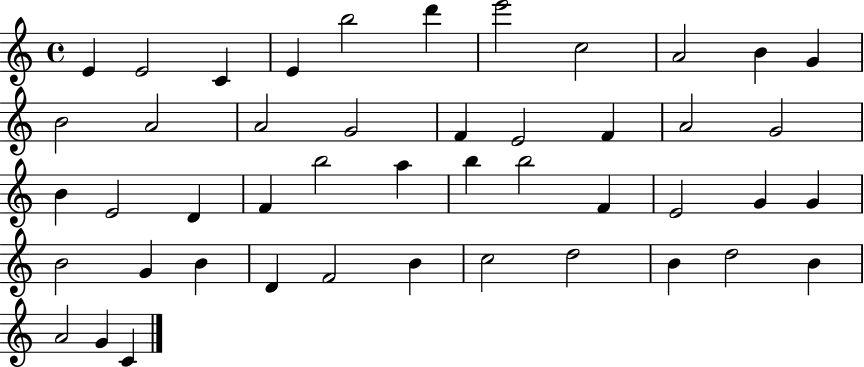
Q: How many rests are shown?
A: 0